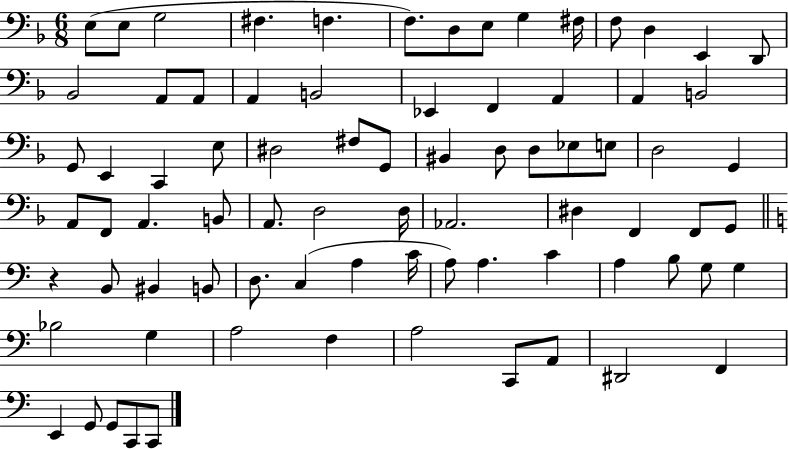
E3/e E3/e G3/h F#3/q. F3/q. F3/e. D3/e E3/e G3/q F#3/s F3/e D3/q E2/q D2/e Bb2/h A2/e A2/e A2/q B2/h Eb2/q F2/q A2/q A2/q B2/h G2/e E2/q C2/q E3/e D#3/h F#3/e G2/e B#2/q D3/e D3/e Eb3/e E3/e D3/h G2/q A2/e F2/e A2/q. B2/e A2/e. D3/h D3/s Ab2/h. D#3/q F2/q F2/e G2/e R/q B2/e B#2/q B2/e D3/e. C3/q A3/q C4/s A3/e A3/q. C4/q A3/q B3/e G3/e G3/q Bb3/h G3/q A3/h F3/q A3/h C2/e A2/e D#2/h F2/q E2/q G2/e G2/e C2/e C2/e